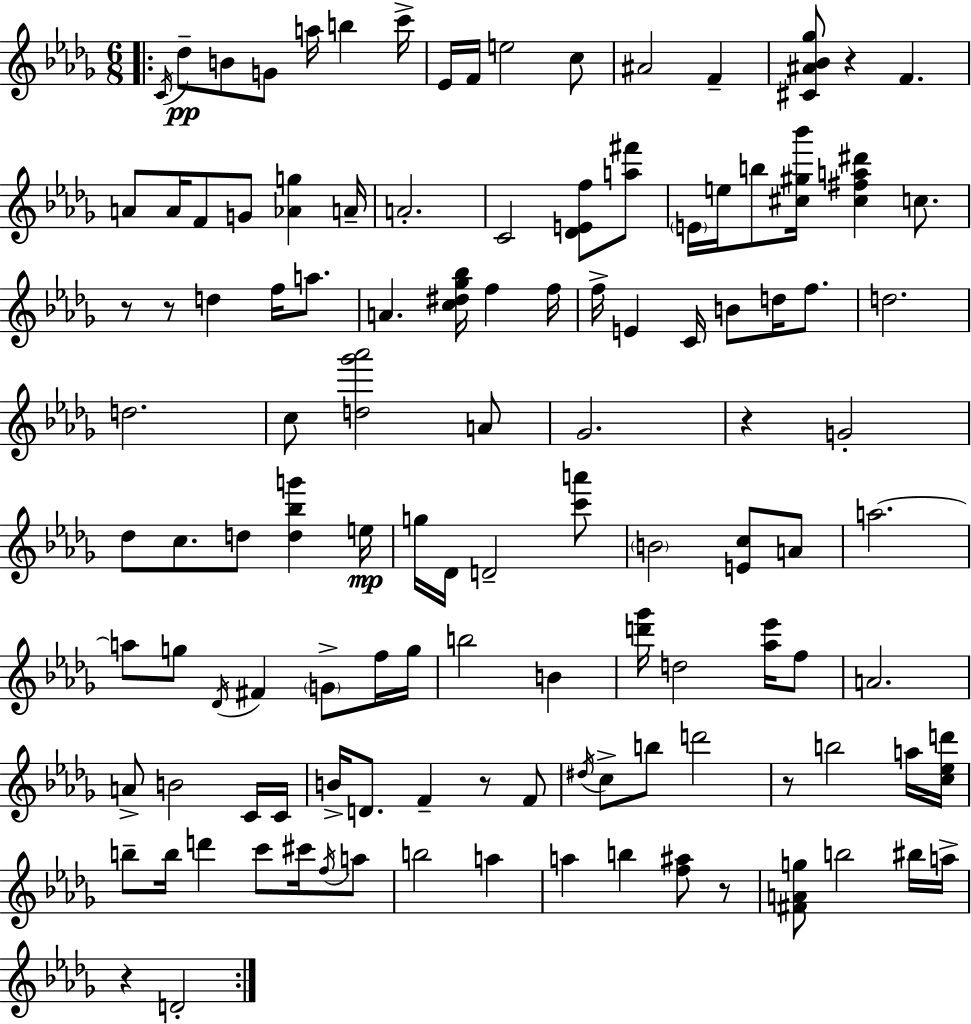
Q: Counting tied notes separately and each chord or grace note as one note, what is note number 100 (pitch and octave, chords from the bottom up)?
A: A5